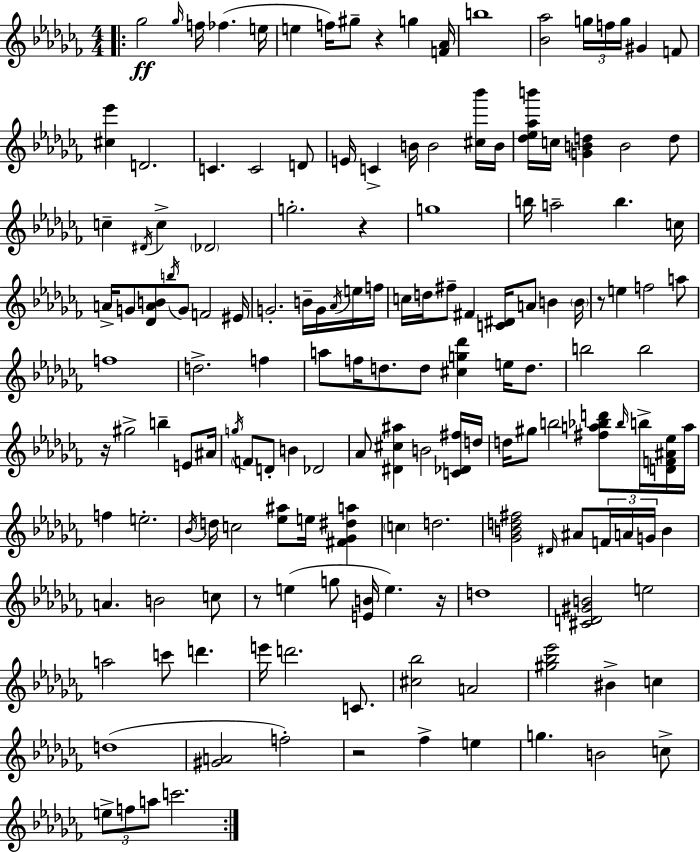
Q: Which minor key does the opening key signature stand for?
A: Ab minor